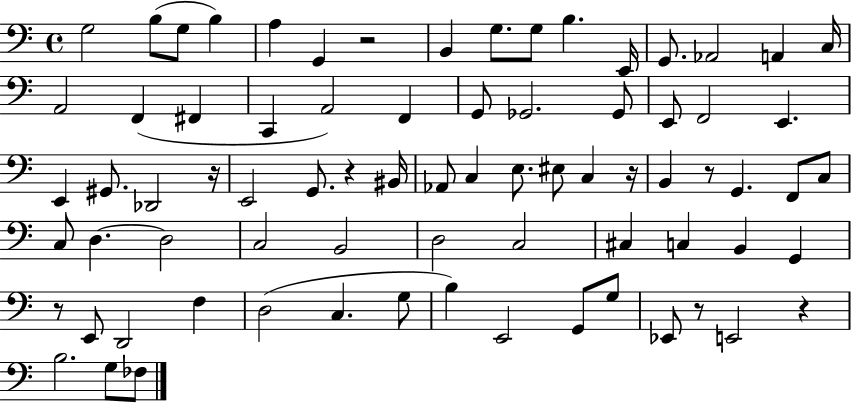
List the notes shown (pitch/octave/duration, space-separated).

G3/h B3/e G3/e B3/q A3/q G2/q R/h B2/q G3/e. G3/e B3/q. E2/s G2/e. Ab2/h A2/q C3/s A2/h F2/q F#2/q C2/q A2/h F2/q G2/e Gb2/h. Gb2/e E2/e F2/h E2/q. E2/q G#2/e. Db2/h R/s E2/h G2/e. R/q B#2/s Ab2/e C3/q E3/e. E#3/e C3/q R/s B2/q R/e G2/q. F2/e C3/e C3/e D3/q. D3/h C3/h B2/h D3/h C3/h C#3/q C3/q B2/q G2/q R/e E2/e D2/h F3/q D3/h C3/q. G3/e B3/q E2/h G2/e G3/e Eb2/e R/e E2/h R/q B3/h. G3/e Fb3/e